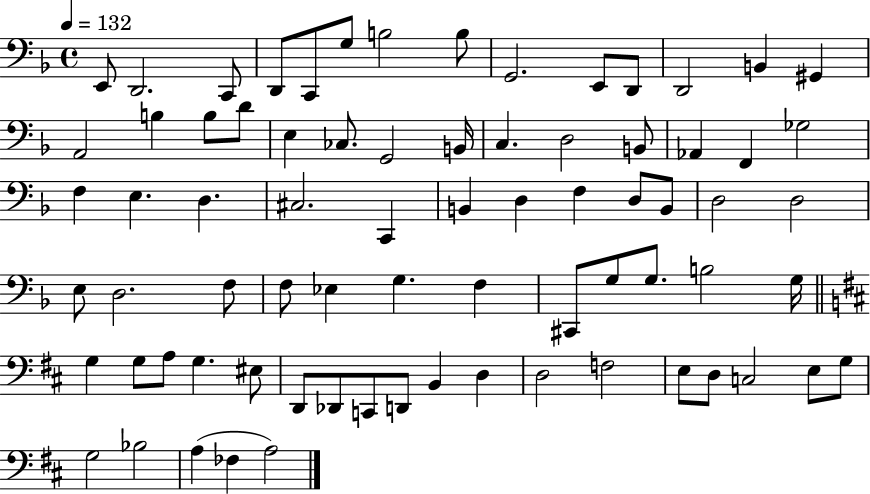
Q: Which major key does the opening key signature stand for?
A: F major